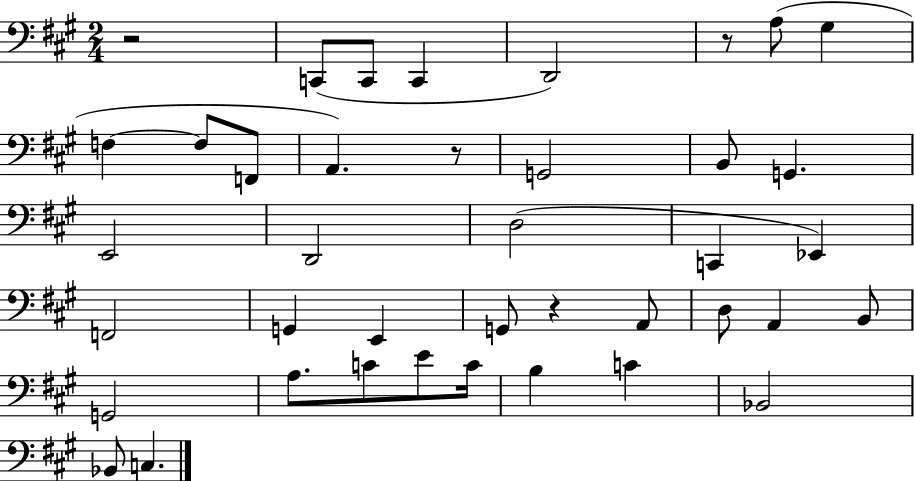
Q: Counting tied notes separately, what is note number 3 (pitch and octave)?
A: C2